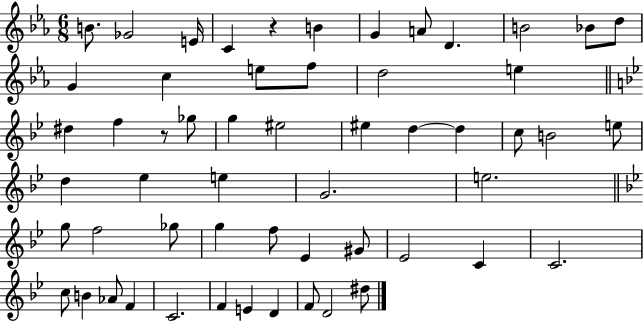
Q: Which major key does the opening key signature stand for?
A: Eb major